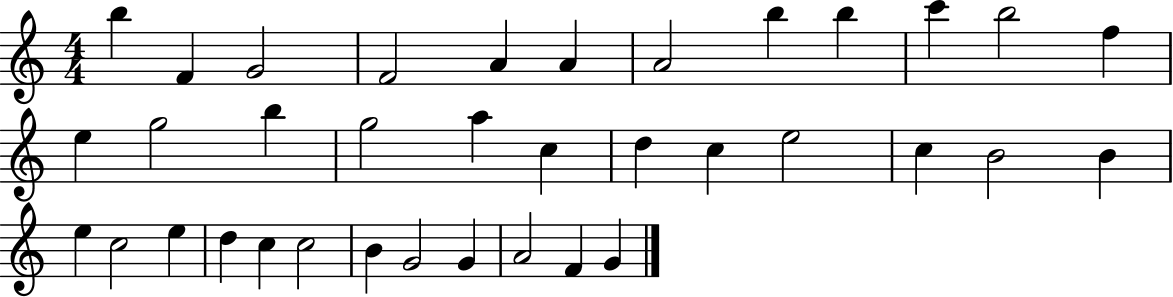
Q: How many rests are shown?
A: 0